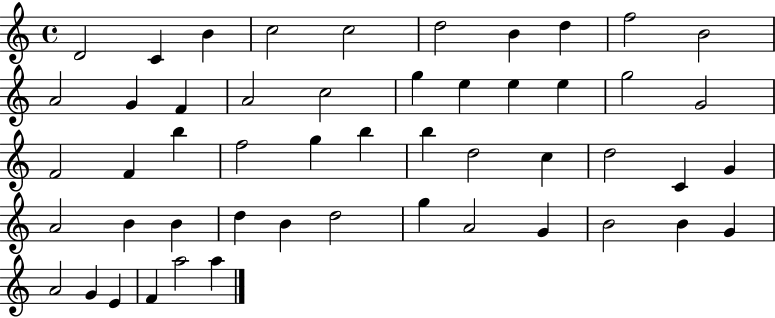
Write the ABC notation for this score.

X:1
T:
M:C
L:1/8
K:C
D4 C2 B2 | c4 c4 | d4 B2 d2 | f4 B4 |
A4 G2 F2 | A4 c4 | g2 e2 e2 e2 | g4 G4 |
F4 F2 b2 | f4 g2 b2 | b2 d4 c2 | d4 C2 G2 |
A4 B2 B2 | d2 B2 d4 | g2 A4 G2 | B4 B2 G2 |
A4 G2 E2 | F2 a4 a2 |]